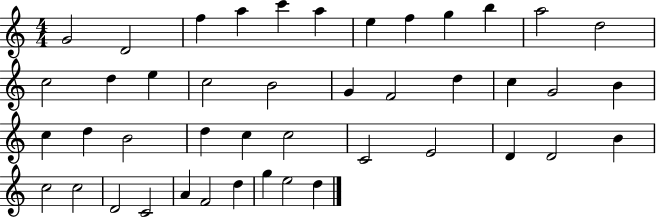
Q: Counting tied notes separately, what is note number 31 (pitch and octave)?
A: E4